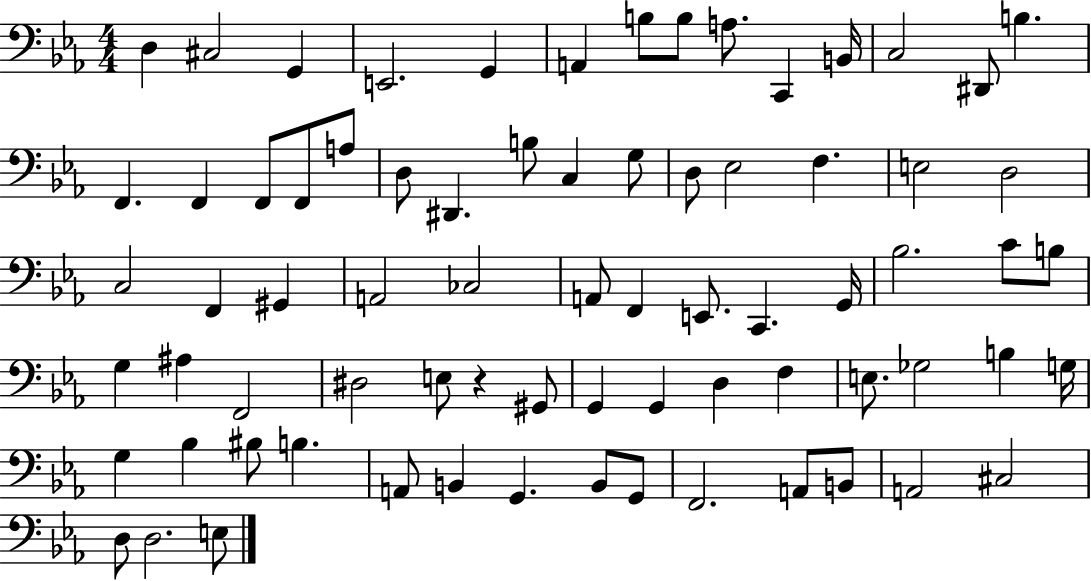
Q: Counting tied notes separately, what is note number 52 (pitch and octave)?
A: F3